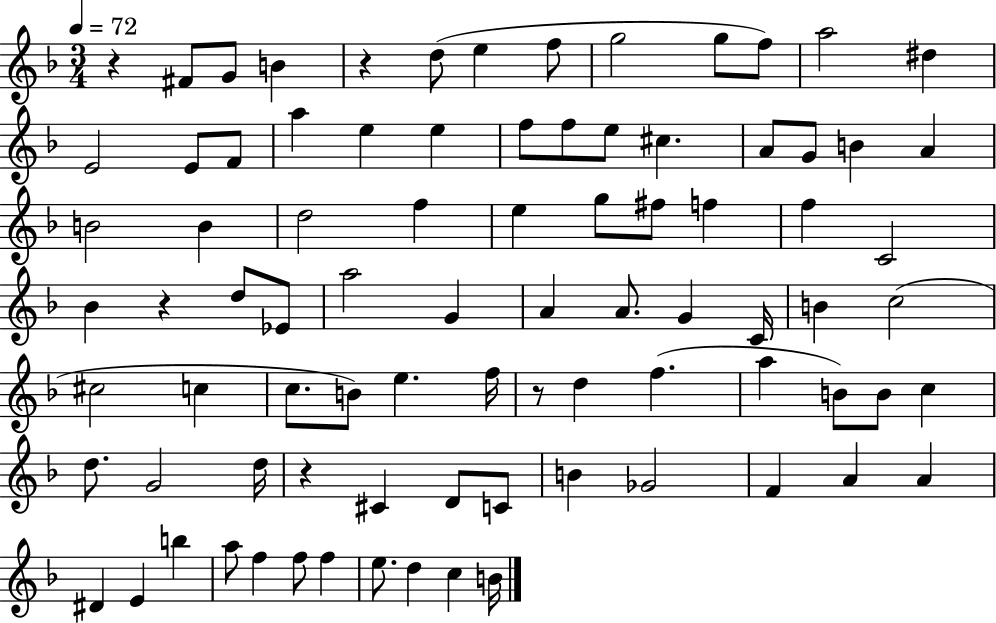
R/q F#4/e G4/e B4/q R/q D5/e E5/q F5/e G5/h G5/e F5/e A5/h D#5/q E4/h E4/e F4/e A5/q E5/q E5/q F5/e F5/e E5/e C#5/q. A4/e G4/e B4/q A4/q B4/h B4/q D5/h F5/q E5/q G5/e F#5/e F5/q F5/q C4/h Bb4/q R/q D5/e Eb4/e A5/h G4/q A4/q A4/e. G4/q C4/s B4/q C5/h C#5/h C5/q C5/e. B4/e E5/q. F5/s R/e D5/q F5/q. A5/q B4/e B4/e C5/q D5/e. G4/h D5/s R/q C#4/q D4/e C4/e B4/q Gb4/h F4/q A4/q A4/q D#4/q E4/q B5/q A5/e F5/q F5/e F5/q E5/e. D5/q C5/q B4/s